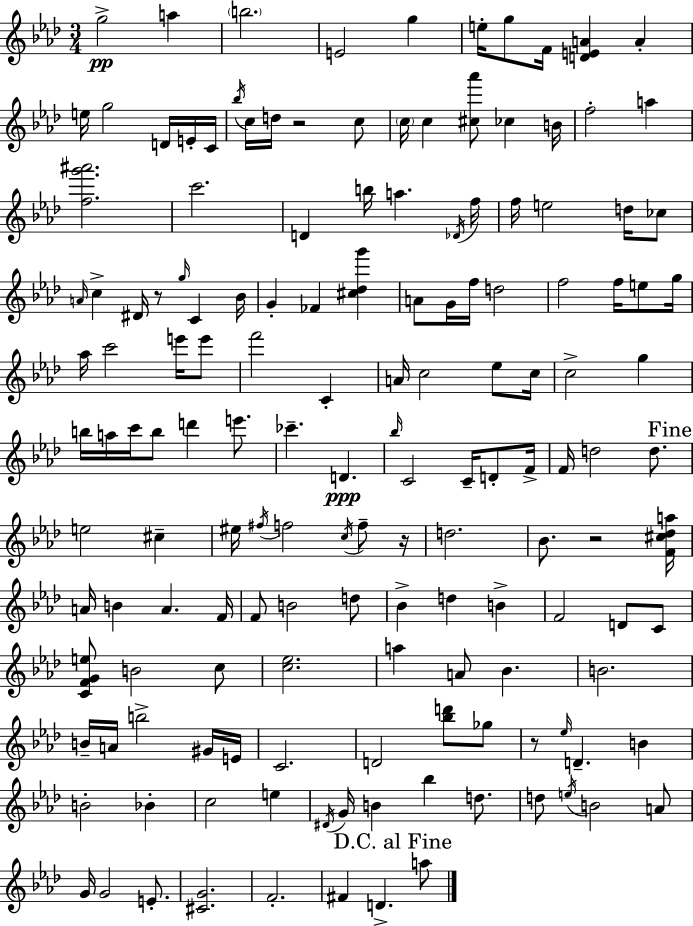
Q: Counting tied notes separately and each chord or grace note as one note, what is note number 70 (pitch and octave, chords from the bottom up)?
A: B5